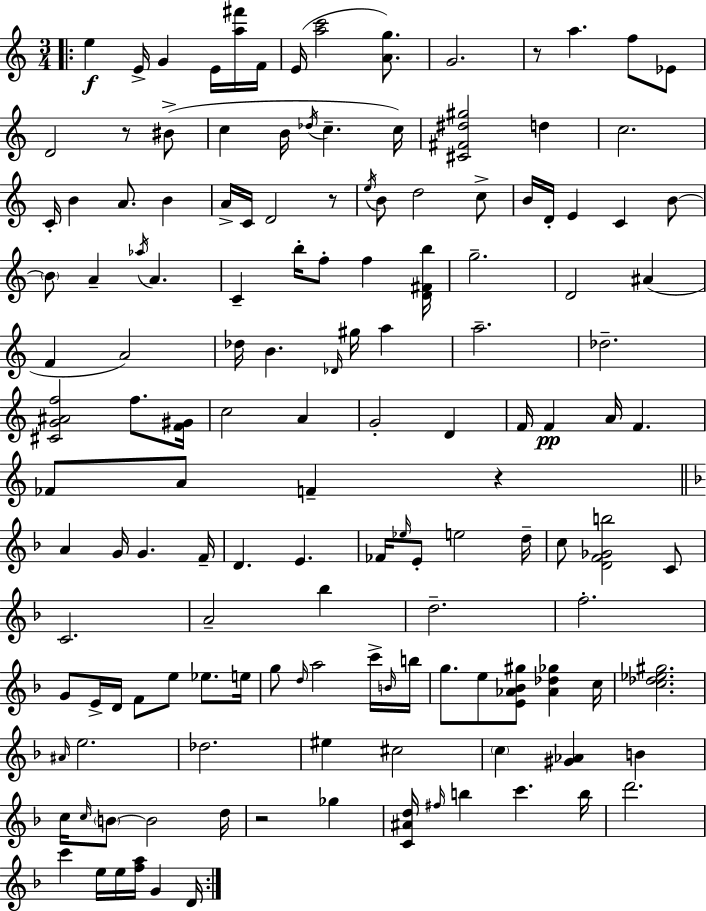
E5/q E4/s G4/q E4/s [A5,F#6]/s F4/s E4/s [A5,C6]/h [A4,G5]/e. G4/h. R/e A5/q. F5/e Eb4/e D4/h R/e B#4/e C5/q B4/s {Db5/s} C5/q. C5/s [C#4,F#4,D#5,G#5]/h D5/q C5/h. C4/s B4/q A4/e. B4/q A4/s C4/s D4/h R/e {E5/s} B4/e D5/h C5/e B4/s D4/s E4/q C4/q B4/e B4/e A4/q {Ab5/s} A4/q. C4/q B5/s F5/e F5/q [D4,F#4,B5]/s G5/h. D4/h A#4/q F4/q A4/h Db5/s B4/q. {Db4/s} G#5/s A5/q A5/h. Db5/h. [C#4,G4,A#4,F5]/h F5/e. [F4,G#4]/s C5/h A4/q G4/h D4/q F4/s F4/q A4/s F4/q. Fb4/e A4/e F4/q R/q A4/q G4/s G4/q. F4/s D4/q. E4/q. Fb4/s {Eb5/s} E4/e E5/h D5/s C5/e [D4,F4,Gb4,B5]/h C4/e C4/h. A4/h Bb5/q D5/h. F5/h. G4/e E4/s D4/s F4/e E5/e Eb5/e. E5/s G5/e {D5/s} A5/h C6/s {B4/s} B5/s G5/e. E5/e [E4,Ab4,Bb4,G#5]/e [Ab4,Db5,Gb5]/q C5/s [C5,Db5,Eb5,G#5]/h. {A#4/s} E5/h. Db5/h. E#5/q C#5/h C5/q [G#4,Ab4]/q B4/q C5/s {C5/s} B4/e B4/h D5/s R/h Gb5/q [C4,A#4,D5]/s {F#5/s} B5/q C6/q. B5/s D6/h. C6/q E5/s E5/s [F5,A5]/s G4/q D4/s